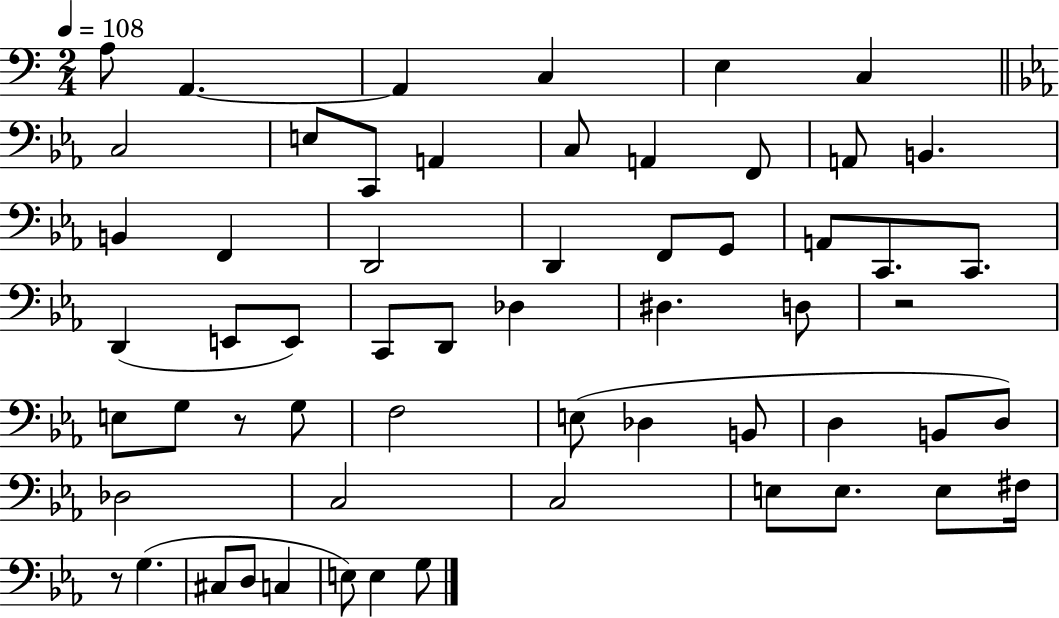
{
  \clef bass
  \numericTimeSignature
  \time 2/4
  \key c \major
  \tempo 4 = 108
  a8 a,4.~ | a,4 c4 | e4 c4 | \bar "||" \break \key ees \major c2 | e8 c,8 a,4 | c8 a,4 f,8 | a,8 b,4. | \break b,4 f,4 | d,2 | d,4 f,8 g,8 | a,8 c,8. c,8. | \break d,4( e,8 e,8) | c,8 d,8 des4 | dis4. d8 | r2 | \break e8 g8 r8 g8 | f2 | e8( des4 b,8 | d4 b,8 d8) | \break des2 | c2 | c2 | e8 e8. e8 fis16 | \break r8 g4.( | cis8 d8 c4 | e8) e4 g8 | \bar "|."
}